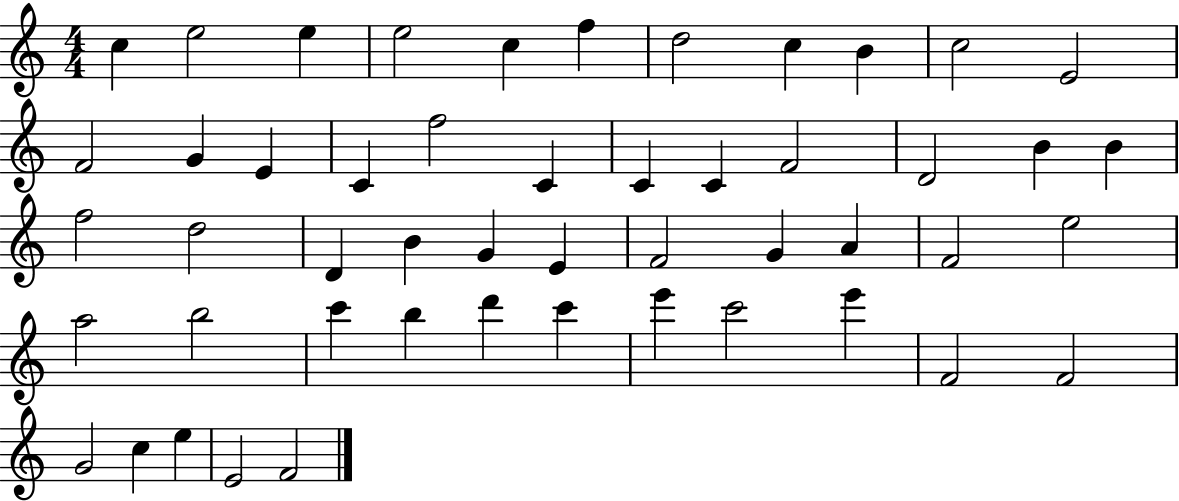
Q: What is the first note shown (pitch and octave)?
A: C5